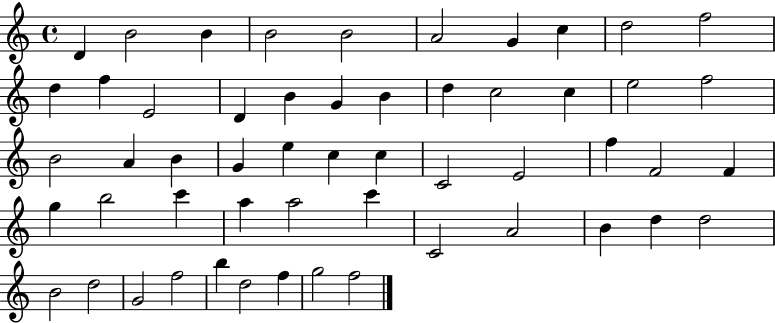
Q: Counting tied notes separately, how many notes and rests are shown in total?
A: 54